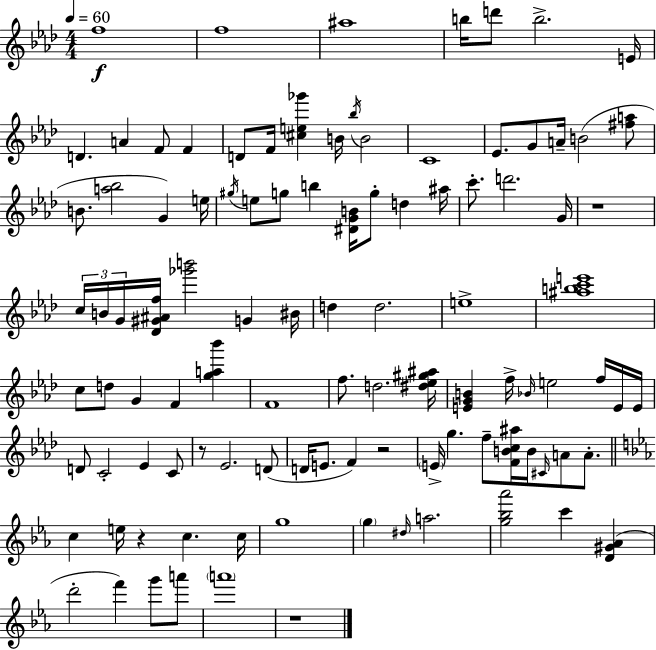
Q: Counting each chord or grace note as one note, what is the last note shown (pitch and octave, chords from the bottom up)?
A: A6